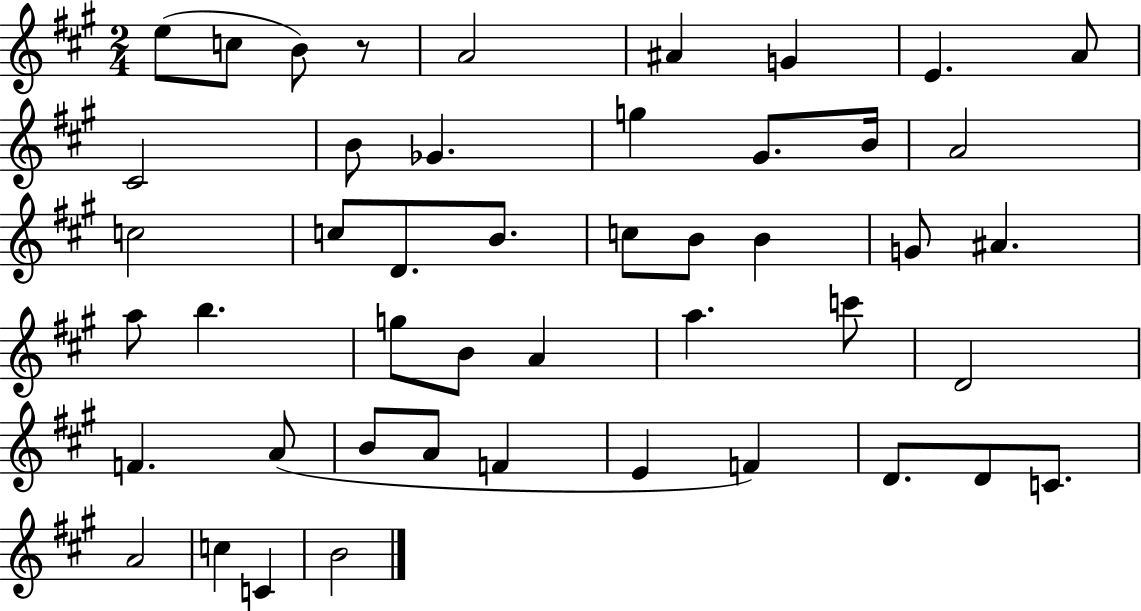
X:1
T:
M:2/4
L:1/8
K:A
(e =c B) z | A4 | ^A2 =G2 | E3 A |
C4 | B _G3 | =g2 ^G3/2 B/2 | A4 |
=c4 | =c D3/2 B3/2 | =c B B2 | =G ^A3 |
a b3 | =g B A2 | a3 =c' | D4 |
=F3 (A | B A =F2 | E2 =F2) | D3/2 D =C3/2 |
A4 | =c2 =C2 | B4 |]